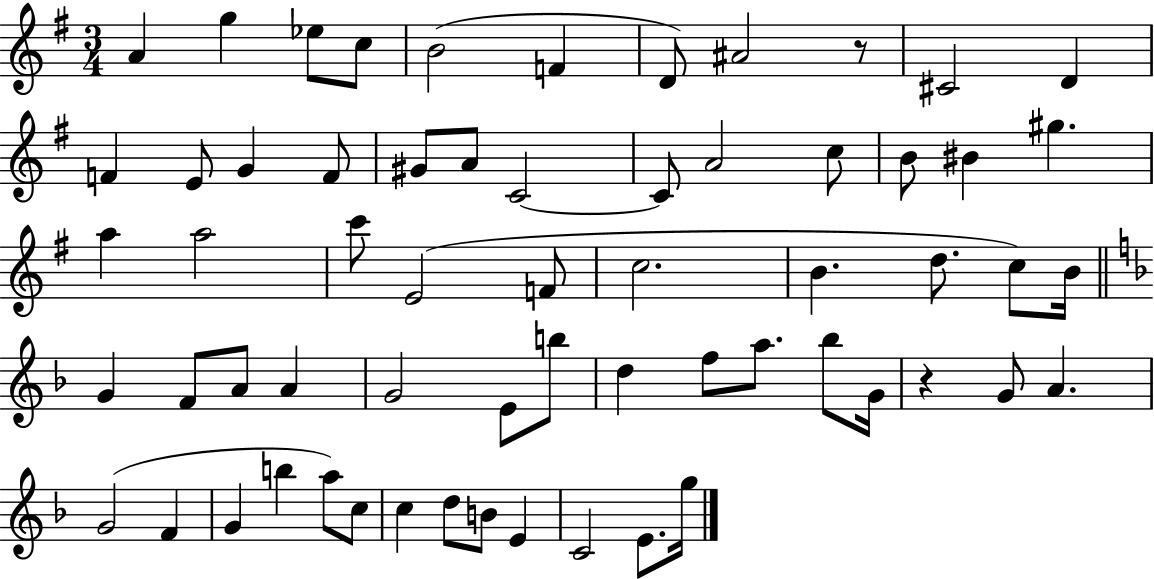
A4/q G5/q Eb5/e C5/e B4/h F4/q D4/e A#4/h R/e C#4/h D4/q F4/q E4/e G4/q F4/e G#4/e A4/e C4/h C4/e A4/h C5/e B4/e B#4/q G#5/q. A5/q A5/h C6/e E4/h F4/e C5/h. B4/q. D5/e. C5/e B4/s G4/q F4/e A4/e A4/q G4/h E4/e B5/e D5/q F5/e A5/e. Bb5/e G4/s R/q G4/e A4/q. G4/h F4/q G4/q B5/q A5/e C5/e C5/q D5/e B4/e E4/q C4/h E4/e. G5/s